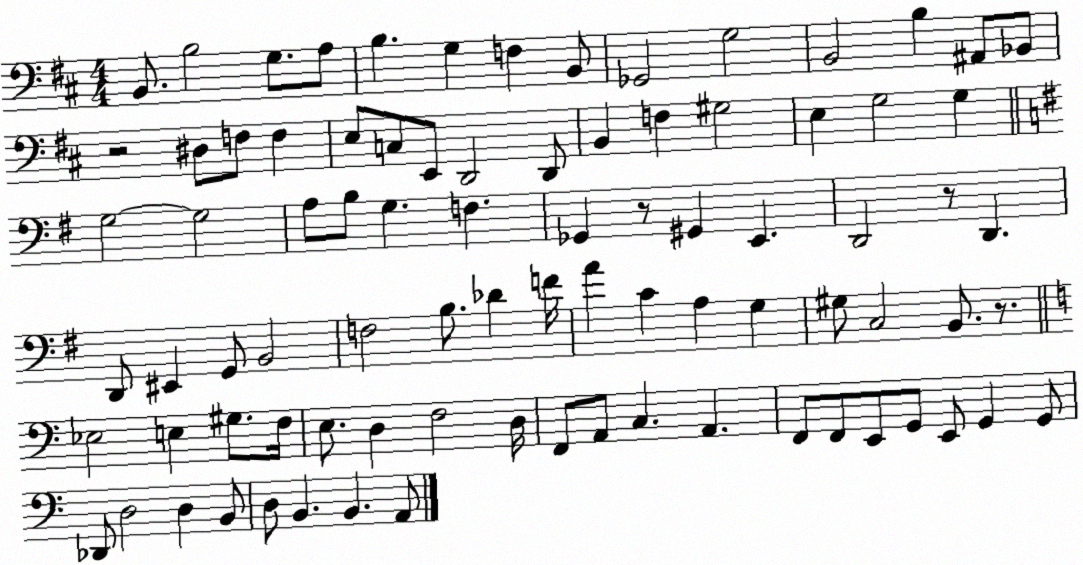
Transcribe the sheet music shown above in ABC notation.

X:1
T:
M:4/4
L:1/8
K:D clef=bass
B,,3/2 B,4 G,3/2 A, | B,3 G,2 =F,2 B,, | _G,,4 =G,4 | B,,4 B,2 ^A,, _B,, |
z4 ^D, =F, =F,2 | E, =C, E,, D,,4 D,, | B,,2 =F,2 ^G,4 | E,2 G,4 G,2 ||
K:G clef=bass
G,4- G,4 | A, B, G,3 =F,3 | _G,,2 z ^G,,2 E,,3 | D,,4 z D,,3 |
D,, ^E,,2 G,, B,,4 | =F,4 B,3/2 _D2 =F/2 | A2 C2 A,2 G,2 | ^G, C,4 B,,3/2 z3/2 ||
K:Am clef=bass
_E,4 =E,2 ^G,3/2 F,/2 | E,3/2 D,2 F,4 D,/2 | F,, A,, C,3 A,,3 | F,, F,, E,, G,, E,, G,,2 G,, |
_D,, =D,4 =D,2 B,, | D, B,,3 B,,3 A,, |]